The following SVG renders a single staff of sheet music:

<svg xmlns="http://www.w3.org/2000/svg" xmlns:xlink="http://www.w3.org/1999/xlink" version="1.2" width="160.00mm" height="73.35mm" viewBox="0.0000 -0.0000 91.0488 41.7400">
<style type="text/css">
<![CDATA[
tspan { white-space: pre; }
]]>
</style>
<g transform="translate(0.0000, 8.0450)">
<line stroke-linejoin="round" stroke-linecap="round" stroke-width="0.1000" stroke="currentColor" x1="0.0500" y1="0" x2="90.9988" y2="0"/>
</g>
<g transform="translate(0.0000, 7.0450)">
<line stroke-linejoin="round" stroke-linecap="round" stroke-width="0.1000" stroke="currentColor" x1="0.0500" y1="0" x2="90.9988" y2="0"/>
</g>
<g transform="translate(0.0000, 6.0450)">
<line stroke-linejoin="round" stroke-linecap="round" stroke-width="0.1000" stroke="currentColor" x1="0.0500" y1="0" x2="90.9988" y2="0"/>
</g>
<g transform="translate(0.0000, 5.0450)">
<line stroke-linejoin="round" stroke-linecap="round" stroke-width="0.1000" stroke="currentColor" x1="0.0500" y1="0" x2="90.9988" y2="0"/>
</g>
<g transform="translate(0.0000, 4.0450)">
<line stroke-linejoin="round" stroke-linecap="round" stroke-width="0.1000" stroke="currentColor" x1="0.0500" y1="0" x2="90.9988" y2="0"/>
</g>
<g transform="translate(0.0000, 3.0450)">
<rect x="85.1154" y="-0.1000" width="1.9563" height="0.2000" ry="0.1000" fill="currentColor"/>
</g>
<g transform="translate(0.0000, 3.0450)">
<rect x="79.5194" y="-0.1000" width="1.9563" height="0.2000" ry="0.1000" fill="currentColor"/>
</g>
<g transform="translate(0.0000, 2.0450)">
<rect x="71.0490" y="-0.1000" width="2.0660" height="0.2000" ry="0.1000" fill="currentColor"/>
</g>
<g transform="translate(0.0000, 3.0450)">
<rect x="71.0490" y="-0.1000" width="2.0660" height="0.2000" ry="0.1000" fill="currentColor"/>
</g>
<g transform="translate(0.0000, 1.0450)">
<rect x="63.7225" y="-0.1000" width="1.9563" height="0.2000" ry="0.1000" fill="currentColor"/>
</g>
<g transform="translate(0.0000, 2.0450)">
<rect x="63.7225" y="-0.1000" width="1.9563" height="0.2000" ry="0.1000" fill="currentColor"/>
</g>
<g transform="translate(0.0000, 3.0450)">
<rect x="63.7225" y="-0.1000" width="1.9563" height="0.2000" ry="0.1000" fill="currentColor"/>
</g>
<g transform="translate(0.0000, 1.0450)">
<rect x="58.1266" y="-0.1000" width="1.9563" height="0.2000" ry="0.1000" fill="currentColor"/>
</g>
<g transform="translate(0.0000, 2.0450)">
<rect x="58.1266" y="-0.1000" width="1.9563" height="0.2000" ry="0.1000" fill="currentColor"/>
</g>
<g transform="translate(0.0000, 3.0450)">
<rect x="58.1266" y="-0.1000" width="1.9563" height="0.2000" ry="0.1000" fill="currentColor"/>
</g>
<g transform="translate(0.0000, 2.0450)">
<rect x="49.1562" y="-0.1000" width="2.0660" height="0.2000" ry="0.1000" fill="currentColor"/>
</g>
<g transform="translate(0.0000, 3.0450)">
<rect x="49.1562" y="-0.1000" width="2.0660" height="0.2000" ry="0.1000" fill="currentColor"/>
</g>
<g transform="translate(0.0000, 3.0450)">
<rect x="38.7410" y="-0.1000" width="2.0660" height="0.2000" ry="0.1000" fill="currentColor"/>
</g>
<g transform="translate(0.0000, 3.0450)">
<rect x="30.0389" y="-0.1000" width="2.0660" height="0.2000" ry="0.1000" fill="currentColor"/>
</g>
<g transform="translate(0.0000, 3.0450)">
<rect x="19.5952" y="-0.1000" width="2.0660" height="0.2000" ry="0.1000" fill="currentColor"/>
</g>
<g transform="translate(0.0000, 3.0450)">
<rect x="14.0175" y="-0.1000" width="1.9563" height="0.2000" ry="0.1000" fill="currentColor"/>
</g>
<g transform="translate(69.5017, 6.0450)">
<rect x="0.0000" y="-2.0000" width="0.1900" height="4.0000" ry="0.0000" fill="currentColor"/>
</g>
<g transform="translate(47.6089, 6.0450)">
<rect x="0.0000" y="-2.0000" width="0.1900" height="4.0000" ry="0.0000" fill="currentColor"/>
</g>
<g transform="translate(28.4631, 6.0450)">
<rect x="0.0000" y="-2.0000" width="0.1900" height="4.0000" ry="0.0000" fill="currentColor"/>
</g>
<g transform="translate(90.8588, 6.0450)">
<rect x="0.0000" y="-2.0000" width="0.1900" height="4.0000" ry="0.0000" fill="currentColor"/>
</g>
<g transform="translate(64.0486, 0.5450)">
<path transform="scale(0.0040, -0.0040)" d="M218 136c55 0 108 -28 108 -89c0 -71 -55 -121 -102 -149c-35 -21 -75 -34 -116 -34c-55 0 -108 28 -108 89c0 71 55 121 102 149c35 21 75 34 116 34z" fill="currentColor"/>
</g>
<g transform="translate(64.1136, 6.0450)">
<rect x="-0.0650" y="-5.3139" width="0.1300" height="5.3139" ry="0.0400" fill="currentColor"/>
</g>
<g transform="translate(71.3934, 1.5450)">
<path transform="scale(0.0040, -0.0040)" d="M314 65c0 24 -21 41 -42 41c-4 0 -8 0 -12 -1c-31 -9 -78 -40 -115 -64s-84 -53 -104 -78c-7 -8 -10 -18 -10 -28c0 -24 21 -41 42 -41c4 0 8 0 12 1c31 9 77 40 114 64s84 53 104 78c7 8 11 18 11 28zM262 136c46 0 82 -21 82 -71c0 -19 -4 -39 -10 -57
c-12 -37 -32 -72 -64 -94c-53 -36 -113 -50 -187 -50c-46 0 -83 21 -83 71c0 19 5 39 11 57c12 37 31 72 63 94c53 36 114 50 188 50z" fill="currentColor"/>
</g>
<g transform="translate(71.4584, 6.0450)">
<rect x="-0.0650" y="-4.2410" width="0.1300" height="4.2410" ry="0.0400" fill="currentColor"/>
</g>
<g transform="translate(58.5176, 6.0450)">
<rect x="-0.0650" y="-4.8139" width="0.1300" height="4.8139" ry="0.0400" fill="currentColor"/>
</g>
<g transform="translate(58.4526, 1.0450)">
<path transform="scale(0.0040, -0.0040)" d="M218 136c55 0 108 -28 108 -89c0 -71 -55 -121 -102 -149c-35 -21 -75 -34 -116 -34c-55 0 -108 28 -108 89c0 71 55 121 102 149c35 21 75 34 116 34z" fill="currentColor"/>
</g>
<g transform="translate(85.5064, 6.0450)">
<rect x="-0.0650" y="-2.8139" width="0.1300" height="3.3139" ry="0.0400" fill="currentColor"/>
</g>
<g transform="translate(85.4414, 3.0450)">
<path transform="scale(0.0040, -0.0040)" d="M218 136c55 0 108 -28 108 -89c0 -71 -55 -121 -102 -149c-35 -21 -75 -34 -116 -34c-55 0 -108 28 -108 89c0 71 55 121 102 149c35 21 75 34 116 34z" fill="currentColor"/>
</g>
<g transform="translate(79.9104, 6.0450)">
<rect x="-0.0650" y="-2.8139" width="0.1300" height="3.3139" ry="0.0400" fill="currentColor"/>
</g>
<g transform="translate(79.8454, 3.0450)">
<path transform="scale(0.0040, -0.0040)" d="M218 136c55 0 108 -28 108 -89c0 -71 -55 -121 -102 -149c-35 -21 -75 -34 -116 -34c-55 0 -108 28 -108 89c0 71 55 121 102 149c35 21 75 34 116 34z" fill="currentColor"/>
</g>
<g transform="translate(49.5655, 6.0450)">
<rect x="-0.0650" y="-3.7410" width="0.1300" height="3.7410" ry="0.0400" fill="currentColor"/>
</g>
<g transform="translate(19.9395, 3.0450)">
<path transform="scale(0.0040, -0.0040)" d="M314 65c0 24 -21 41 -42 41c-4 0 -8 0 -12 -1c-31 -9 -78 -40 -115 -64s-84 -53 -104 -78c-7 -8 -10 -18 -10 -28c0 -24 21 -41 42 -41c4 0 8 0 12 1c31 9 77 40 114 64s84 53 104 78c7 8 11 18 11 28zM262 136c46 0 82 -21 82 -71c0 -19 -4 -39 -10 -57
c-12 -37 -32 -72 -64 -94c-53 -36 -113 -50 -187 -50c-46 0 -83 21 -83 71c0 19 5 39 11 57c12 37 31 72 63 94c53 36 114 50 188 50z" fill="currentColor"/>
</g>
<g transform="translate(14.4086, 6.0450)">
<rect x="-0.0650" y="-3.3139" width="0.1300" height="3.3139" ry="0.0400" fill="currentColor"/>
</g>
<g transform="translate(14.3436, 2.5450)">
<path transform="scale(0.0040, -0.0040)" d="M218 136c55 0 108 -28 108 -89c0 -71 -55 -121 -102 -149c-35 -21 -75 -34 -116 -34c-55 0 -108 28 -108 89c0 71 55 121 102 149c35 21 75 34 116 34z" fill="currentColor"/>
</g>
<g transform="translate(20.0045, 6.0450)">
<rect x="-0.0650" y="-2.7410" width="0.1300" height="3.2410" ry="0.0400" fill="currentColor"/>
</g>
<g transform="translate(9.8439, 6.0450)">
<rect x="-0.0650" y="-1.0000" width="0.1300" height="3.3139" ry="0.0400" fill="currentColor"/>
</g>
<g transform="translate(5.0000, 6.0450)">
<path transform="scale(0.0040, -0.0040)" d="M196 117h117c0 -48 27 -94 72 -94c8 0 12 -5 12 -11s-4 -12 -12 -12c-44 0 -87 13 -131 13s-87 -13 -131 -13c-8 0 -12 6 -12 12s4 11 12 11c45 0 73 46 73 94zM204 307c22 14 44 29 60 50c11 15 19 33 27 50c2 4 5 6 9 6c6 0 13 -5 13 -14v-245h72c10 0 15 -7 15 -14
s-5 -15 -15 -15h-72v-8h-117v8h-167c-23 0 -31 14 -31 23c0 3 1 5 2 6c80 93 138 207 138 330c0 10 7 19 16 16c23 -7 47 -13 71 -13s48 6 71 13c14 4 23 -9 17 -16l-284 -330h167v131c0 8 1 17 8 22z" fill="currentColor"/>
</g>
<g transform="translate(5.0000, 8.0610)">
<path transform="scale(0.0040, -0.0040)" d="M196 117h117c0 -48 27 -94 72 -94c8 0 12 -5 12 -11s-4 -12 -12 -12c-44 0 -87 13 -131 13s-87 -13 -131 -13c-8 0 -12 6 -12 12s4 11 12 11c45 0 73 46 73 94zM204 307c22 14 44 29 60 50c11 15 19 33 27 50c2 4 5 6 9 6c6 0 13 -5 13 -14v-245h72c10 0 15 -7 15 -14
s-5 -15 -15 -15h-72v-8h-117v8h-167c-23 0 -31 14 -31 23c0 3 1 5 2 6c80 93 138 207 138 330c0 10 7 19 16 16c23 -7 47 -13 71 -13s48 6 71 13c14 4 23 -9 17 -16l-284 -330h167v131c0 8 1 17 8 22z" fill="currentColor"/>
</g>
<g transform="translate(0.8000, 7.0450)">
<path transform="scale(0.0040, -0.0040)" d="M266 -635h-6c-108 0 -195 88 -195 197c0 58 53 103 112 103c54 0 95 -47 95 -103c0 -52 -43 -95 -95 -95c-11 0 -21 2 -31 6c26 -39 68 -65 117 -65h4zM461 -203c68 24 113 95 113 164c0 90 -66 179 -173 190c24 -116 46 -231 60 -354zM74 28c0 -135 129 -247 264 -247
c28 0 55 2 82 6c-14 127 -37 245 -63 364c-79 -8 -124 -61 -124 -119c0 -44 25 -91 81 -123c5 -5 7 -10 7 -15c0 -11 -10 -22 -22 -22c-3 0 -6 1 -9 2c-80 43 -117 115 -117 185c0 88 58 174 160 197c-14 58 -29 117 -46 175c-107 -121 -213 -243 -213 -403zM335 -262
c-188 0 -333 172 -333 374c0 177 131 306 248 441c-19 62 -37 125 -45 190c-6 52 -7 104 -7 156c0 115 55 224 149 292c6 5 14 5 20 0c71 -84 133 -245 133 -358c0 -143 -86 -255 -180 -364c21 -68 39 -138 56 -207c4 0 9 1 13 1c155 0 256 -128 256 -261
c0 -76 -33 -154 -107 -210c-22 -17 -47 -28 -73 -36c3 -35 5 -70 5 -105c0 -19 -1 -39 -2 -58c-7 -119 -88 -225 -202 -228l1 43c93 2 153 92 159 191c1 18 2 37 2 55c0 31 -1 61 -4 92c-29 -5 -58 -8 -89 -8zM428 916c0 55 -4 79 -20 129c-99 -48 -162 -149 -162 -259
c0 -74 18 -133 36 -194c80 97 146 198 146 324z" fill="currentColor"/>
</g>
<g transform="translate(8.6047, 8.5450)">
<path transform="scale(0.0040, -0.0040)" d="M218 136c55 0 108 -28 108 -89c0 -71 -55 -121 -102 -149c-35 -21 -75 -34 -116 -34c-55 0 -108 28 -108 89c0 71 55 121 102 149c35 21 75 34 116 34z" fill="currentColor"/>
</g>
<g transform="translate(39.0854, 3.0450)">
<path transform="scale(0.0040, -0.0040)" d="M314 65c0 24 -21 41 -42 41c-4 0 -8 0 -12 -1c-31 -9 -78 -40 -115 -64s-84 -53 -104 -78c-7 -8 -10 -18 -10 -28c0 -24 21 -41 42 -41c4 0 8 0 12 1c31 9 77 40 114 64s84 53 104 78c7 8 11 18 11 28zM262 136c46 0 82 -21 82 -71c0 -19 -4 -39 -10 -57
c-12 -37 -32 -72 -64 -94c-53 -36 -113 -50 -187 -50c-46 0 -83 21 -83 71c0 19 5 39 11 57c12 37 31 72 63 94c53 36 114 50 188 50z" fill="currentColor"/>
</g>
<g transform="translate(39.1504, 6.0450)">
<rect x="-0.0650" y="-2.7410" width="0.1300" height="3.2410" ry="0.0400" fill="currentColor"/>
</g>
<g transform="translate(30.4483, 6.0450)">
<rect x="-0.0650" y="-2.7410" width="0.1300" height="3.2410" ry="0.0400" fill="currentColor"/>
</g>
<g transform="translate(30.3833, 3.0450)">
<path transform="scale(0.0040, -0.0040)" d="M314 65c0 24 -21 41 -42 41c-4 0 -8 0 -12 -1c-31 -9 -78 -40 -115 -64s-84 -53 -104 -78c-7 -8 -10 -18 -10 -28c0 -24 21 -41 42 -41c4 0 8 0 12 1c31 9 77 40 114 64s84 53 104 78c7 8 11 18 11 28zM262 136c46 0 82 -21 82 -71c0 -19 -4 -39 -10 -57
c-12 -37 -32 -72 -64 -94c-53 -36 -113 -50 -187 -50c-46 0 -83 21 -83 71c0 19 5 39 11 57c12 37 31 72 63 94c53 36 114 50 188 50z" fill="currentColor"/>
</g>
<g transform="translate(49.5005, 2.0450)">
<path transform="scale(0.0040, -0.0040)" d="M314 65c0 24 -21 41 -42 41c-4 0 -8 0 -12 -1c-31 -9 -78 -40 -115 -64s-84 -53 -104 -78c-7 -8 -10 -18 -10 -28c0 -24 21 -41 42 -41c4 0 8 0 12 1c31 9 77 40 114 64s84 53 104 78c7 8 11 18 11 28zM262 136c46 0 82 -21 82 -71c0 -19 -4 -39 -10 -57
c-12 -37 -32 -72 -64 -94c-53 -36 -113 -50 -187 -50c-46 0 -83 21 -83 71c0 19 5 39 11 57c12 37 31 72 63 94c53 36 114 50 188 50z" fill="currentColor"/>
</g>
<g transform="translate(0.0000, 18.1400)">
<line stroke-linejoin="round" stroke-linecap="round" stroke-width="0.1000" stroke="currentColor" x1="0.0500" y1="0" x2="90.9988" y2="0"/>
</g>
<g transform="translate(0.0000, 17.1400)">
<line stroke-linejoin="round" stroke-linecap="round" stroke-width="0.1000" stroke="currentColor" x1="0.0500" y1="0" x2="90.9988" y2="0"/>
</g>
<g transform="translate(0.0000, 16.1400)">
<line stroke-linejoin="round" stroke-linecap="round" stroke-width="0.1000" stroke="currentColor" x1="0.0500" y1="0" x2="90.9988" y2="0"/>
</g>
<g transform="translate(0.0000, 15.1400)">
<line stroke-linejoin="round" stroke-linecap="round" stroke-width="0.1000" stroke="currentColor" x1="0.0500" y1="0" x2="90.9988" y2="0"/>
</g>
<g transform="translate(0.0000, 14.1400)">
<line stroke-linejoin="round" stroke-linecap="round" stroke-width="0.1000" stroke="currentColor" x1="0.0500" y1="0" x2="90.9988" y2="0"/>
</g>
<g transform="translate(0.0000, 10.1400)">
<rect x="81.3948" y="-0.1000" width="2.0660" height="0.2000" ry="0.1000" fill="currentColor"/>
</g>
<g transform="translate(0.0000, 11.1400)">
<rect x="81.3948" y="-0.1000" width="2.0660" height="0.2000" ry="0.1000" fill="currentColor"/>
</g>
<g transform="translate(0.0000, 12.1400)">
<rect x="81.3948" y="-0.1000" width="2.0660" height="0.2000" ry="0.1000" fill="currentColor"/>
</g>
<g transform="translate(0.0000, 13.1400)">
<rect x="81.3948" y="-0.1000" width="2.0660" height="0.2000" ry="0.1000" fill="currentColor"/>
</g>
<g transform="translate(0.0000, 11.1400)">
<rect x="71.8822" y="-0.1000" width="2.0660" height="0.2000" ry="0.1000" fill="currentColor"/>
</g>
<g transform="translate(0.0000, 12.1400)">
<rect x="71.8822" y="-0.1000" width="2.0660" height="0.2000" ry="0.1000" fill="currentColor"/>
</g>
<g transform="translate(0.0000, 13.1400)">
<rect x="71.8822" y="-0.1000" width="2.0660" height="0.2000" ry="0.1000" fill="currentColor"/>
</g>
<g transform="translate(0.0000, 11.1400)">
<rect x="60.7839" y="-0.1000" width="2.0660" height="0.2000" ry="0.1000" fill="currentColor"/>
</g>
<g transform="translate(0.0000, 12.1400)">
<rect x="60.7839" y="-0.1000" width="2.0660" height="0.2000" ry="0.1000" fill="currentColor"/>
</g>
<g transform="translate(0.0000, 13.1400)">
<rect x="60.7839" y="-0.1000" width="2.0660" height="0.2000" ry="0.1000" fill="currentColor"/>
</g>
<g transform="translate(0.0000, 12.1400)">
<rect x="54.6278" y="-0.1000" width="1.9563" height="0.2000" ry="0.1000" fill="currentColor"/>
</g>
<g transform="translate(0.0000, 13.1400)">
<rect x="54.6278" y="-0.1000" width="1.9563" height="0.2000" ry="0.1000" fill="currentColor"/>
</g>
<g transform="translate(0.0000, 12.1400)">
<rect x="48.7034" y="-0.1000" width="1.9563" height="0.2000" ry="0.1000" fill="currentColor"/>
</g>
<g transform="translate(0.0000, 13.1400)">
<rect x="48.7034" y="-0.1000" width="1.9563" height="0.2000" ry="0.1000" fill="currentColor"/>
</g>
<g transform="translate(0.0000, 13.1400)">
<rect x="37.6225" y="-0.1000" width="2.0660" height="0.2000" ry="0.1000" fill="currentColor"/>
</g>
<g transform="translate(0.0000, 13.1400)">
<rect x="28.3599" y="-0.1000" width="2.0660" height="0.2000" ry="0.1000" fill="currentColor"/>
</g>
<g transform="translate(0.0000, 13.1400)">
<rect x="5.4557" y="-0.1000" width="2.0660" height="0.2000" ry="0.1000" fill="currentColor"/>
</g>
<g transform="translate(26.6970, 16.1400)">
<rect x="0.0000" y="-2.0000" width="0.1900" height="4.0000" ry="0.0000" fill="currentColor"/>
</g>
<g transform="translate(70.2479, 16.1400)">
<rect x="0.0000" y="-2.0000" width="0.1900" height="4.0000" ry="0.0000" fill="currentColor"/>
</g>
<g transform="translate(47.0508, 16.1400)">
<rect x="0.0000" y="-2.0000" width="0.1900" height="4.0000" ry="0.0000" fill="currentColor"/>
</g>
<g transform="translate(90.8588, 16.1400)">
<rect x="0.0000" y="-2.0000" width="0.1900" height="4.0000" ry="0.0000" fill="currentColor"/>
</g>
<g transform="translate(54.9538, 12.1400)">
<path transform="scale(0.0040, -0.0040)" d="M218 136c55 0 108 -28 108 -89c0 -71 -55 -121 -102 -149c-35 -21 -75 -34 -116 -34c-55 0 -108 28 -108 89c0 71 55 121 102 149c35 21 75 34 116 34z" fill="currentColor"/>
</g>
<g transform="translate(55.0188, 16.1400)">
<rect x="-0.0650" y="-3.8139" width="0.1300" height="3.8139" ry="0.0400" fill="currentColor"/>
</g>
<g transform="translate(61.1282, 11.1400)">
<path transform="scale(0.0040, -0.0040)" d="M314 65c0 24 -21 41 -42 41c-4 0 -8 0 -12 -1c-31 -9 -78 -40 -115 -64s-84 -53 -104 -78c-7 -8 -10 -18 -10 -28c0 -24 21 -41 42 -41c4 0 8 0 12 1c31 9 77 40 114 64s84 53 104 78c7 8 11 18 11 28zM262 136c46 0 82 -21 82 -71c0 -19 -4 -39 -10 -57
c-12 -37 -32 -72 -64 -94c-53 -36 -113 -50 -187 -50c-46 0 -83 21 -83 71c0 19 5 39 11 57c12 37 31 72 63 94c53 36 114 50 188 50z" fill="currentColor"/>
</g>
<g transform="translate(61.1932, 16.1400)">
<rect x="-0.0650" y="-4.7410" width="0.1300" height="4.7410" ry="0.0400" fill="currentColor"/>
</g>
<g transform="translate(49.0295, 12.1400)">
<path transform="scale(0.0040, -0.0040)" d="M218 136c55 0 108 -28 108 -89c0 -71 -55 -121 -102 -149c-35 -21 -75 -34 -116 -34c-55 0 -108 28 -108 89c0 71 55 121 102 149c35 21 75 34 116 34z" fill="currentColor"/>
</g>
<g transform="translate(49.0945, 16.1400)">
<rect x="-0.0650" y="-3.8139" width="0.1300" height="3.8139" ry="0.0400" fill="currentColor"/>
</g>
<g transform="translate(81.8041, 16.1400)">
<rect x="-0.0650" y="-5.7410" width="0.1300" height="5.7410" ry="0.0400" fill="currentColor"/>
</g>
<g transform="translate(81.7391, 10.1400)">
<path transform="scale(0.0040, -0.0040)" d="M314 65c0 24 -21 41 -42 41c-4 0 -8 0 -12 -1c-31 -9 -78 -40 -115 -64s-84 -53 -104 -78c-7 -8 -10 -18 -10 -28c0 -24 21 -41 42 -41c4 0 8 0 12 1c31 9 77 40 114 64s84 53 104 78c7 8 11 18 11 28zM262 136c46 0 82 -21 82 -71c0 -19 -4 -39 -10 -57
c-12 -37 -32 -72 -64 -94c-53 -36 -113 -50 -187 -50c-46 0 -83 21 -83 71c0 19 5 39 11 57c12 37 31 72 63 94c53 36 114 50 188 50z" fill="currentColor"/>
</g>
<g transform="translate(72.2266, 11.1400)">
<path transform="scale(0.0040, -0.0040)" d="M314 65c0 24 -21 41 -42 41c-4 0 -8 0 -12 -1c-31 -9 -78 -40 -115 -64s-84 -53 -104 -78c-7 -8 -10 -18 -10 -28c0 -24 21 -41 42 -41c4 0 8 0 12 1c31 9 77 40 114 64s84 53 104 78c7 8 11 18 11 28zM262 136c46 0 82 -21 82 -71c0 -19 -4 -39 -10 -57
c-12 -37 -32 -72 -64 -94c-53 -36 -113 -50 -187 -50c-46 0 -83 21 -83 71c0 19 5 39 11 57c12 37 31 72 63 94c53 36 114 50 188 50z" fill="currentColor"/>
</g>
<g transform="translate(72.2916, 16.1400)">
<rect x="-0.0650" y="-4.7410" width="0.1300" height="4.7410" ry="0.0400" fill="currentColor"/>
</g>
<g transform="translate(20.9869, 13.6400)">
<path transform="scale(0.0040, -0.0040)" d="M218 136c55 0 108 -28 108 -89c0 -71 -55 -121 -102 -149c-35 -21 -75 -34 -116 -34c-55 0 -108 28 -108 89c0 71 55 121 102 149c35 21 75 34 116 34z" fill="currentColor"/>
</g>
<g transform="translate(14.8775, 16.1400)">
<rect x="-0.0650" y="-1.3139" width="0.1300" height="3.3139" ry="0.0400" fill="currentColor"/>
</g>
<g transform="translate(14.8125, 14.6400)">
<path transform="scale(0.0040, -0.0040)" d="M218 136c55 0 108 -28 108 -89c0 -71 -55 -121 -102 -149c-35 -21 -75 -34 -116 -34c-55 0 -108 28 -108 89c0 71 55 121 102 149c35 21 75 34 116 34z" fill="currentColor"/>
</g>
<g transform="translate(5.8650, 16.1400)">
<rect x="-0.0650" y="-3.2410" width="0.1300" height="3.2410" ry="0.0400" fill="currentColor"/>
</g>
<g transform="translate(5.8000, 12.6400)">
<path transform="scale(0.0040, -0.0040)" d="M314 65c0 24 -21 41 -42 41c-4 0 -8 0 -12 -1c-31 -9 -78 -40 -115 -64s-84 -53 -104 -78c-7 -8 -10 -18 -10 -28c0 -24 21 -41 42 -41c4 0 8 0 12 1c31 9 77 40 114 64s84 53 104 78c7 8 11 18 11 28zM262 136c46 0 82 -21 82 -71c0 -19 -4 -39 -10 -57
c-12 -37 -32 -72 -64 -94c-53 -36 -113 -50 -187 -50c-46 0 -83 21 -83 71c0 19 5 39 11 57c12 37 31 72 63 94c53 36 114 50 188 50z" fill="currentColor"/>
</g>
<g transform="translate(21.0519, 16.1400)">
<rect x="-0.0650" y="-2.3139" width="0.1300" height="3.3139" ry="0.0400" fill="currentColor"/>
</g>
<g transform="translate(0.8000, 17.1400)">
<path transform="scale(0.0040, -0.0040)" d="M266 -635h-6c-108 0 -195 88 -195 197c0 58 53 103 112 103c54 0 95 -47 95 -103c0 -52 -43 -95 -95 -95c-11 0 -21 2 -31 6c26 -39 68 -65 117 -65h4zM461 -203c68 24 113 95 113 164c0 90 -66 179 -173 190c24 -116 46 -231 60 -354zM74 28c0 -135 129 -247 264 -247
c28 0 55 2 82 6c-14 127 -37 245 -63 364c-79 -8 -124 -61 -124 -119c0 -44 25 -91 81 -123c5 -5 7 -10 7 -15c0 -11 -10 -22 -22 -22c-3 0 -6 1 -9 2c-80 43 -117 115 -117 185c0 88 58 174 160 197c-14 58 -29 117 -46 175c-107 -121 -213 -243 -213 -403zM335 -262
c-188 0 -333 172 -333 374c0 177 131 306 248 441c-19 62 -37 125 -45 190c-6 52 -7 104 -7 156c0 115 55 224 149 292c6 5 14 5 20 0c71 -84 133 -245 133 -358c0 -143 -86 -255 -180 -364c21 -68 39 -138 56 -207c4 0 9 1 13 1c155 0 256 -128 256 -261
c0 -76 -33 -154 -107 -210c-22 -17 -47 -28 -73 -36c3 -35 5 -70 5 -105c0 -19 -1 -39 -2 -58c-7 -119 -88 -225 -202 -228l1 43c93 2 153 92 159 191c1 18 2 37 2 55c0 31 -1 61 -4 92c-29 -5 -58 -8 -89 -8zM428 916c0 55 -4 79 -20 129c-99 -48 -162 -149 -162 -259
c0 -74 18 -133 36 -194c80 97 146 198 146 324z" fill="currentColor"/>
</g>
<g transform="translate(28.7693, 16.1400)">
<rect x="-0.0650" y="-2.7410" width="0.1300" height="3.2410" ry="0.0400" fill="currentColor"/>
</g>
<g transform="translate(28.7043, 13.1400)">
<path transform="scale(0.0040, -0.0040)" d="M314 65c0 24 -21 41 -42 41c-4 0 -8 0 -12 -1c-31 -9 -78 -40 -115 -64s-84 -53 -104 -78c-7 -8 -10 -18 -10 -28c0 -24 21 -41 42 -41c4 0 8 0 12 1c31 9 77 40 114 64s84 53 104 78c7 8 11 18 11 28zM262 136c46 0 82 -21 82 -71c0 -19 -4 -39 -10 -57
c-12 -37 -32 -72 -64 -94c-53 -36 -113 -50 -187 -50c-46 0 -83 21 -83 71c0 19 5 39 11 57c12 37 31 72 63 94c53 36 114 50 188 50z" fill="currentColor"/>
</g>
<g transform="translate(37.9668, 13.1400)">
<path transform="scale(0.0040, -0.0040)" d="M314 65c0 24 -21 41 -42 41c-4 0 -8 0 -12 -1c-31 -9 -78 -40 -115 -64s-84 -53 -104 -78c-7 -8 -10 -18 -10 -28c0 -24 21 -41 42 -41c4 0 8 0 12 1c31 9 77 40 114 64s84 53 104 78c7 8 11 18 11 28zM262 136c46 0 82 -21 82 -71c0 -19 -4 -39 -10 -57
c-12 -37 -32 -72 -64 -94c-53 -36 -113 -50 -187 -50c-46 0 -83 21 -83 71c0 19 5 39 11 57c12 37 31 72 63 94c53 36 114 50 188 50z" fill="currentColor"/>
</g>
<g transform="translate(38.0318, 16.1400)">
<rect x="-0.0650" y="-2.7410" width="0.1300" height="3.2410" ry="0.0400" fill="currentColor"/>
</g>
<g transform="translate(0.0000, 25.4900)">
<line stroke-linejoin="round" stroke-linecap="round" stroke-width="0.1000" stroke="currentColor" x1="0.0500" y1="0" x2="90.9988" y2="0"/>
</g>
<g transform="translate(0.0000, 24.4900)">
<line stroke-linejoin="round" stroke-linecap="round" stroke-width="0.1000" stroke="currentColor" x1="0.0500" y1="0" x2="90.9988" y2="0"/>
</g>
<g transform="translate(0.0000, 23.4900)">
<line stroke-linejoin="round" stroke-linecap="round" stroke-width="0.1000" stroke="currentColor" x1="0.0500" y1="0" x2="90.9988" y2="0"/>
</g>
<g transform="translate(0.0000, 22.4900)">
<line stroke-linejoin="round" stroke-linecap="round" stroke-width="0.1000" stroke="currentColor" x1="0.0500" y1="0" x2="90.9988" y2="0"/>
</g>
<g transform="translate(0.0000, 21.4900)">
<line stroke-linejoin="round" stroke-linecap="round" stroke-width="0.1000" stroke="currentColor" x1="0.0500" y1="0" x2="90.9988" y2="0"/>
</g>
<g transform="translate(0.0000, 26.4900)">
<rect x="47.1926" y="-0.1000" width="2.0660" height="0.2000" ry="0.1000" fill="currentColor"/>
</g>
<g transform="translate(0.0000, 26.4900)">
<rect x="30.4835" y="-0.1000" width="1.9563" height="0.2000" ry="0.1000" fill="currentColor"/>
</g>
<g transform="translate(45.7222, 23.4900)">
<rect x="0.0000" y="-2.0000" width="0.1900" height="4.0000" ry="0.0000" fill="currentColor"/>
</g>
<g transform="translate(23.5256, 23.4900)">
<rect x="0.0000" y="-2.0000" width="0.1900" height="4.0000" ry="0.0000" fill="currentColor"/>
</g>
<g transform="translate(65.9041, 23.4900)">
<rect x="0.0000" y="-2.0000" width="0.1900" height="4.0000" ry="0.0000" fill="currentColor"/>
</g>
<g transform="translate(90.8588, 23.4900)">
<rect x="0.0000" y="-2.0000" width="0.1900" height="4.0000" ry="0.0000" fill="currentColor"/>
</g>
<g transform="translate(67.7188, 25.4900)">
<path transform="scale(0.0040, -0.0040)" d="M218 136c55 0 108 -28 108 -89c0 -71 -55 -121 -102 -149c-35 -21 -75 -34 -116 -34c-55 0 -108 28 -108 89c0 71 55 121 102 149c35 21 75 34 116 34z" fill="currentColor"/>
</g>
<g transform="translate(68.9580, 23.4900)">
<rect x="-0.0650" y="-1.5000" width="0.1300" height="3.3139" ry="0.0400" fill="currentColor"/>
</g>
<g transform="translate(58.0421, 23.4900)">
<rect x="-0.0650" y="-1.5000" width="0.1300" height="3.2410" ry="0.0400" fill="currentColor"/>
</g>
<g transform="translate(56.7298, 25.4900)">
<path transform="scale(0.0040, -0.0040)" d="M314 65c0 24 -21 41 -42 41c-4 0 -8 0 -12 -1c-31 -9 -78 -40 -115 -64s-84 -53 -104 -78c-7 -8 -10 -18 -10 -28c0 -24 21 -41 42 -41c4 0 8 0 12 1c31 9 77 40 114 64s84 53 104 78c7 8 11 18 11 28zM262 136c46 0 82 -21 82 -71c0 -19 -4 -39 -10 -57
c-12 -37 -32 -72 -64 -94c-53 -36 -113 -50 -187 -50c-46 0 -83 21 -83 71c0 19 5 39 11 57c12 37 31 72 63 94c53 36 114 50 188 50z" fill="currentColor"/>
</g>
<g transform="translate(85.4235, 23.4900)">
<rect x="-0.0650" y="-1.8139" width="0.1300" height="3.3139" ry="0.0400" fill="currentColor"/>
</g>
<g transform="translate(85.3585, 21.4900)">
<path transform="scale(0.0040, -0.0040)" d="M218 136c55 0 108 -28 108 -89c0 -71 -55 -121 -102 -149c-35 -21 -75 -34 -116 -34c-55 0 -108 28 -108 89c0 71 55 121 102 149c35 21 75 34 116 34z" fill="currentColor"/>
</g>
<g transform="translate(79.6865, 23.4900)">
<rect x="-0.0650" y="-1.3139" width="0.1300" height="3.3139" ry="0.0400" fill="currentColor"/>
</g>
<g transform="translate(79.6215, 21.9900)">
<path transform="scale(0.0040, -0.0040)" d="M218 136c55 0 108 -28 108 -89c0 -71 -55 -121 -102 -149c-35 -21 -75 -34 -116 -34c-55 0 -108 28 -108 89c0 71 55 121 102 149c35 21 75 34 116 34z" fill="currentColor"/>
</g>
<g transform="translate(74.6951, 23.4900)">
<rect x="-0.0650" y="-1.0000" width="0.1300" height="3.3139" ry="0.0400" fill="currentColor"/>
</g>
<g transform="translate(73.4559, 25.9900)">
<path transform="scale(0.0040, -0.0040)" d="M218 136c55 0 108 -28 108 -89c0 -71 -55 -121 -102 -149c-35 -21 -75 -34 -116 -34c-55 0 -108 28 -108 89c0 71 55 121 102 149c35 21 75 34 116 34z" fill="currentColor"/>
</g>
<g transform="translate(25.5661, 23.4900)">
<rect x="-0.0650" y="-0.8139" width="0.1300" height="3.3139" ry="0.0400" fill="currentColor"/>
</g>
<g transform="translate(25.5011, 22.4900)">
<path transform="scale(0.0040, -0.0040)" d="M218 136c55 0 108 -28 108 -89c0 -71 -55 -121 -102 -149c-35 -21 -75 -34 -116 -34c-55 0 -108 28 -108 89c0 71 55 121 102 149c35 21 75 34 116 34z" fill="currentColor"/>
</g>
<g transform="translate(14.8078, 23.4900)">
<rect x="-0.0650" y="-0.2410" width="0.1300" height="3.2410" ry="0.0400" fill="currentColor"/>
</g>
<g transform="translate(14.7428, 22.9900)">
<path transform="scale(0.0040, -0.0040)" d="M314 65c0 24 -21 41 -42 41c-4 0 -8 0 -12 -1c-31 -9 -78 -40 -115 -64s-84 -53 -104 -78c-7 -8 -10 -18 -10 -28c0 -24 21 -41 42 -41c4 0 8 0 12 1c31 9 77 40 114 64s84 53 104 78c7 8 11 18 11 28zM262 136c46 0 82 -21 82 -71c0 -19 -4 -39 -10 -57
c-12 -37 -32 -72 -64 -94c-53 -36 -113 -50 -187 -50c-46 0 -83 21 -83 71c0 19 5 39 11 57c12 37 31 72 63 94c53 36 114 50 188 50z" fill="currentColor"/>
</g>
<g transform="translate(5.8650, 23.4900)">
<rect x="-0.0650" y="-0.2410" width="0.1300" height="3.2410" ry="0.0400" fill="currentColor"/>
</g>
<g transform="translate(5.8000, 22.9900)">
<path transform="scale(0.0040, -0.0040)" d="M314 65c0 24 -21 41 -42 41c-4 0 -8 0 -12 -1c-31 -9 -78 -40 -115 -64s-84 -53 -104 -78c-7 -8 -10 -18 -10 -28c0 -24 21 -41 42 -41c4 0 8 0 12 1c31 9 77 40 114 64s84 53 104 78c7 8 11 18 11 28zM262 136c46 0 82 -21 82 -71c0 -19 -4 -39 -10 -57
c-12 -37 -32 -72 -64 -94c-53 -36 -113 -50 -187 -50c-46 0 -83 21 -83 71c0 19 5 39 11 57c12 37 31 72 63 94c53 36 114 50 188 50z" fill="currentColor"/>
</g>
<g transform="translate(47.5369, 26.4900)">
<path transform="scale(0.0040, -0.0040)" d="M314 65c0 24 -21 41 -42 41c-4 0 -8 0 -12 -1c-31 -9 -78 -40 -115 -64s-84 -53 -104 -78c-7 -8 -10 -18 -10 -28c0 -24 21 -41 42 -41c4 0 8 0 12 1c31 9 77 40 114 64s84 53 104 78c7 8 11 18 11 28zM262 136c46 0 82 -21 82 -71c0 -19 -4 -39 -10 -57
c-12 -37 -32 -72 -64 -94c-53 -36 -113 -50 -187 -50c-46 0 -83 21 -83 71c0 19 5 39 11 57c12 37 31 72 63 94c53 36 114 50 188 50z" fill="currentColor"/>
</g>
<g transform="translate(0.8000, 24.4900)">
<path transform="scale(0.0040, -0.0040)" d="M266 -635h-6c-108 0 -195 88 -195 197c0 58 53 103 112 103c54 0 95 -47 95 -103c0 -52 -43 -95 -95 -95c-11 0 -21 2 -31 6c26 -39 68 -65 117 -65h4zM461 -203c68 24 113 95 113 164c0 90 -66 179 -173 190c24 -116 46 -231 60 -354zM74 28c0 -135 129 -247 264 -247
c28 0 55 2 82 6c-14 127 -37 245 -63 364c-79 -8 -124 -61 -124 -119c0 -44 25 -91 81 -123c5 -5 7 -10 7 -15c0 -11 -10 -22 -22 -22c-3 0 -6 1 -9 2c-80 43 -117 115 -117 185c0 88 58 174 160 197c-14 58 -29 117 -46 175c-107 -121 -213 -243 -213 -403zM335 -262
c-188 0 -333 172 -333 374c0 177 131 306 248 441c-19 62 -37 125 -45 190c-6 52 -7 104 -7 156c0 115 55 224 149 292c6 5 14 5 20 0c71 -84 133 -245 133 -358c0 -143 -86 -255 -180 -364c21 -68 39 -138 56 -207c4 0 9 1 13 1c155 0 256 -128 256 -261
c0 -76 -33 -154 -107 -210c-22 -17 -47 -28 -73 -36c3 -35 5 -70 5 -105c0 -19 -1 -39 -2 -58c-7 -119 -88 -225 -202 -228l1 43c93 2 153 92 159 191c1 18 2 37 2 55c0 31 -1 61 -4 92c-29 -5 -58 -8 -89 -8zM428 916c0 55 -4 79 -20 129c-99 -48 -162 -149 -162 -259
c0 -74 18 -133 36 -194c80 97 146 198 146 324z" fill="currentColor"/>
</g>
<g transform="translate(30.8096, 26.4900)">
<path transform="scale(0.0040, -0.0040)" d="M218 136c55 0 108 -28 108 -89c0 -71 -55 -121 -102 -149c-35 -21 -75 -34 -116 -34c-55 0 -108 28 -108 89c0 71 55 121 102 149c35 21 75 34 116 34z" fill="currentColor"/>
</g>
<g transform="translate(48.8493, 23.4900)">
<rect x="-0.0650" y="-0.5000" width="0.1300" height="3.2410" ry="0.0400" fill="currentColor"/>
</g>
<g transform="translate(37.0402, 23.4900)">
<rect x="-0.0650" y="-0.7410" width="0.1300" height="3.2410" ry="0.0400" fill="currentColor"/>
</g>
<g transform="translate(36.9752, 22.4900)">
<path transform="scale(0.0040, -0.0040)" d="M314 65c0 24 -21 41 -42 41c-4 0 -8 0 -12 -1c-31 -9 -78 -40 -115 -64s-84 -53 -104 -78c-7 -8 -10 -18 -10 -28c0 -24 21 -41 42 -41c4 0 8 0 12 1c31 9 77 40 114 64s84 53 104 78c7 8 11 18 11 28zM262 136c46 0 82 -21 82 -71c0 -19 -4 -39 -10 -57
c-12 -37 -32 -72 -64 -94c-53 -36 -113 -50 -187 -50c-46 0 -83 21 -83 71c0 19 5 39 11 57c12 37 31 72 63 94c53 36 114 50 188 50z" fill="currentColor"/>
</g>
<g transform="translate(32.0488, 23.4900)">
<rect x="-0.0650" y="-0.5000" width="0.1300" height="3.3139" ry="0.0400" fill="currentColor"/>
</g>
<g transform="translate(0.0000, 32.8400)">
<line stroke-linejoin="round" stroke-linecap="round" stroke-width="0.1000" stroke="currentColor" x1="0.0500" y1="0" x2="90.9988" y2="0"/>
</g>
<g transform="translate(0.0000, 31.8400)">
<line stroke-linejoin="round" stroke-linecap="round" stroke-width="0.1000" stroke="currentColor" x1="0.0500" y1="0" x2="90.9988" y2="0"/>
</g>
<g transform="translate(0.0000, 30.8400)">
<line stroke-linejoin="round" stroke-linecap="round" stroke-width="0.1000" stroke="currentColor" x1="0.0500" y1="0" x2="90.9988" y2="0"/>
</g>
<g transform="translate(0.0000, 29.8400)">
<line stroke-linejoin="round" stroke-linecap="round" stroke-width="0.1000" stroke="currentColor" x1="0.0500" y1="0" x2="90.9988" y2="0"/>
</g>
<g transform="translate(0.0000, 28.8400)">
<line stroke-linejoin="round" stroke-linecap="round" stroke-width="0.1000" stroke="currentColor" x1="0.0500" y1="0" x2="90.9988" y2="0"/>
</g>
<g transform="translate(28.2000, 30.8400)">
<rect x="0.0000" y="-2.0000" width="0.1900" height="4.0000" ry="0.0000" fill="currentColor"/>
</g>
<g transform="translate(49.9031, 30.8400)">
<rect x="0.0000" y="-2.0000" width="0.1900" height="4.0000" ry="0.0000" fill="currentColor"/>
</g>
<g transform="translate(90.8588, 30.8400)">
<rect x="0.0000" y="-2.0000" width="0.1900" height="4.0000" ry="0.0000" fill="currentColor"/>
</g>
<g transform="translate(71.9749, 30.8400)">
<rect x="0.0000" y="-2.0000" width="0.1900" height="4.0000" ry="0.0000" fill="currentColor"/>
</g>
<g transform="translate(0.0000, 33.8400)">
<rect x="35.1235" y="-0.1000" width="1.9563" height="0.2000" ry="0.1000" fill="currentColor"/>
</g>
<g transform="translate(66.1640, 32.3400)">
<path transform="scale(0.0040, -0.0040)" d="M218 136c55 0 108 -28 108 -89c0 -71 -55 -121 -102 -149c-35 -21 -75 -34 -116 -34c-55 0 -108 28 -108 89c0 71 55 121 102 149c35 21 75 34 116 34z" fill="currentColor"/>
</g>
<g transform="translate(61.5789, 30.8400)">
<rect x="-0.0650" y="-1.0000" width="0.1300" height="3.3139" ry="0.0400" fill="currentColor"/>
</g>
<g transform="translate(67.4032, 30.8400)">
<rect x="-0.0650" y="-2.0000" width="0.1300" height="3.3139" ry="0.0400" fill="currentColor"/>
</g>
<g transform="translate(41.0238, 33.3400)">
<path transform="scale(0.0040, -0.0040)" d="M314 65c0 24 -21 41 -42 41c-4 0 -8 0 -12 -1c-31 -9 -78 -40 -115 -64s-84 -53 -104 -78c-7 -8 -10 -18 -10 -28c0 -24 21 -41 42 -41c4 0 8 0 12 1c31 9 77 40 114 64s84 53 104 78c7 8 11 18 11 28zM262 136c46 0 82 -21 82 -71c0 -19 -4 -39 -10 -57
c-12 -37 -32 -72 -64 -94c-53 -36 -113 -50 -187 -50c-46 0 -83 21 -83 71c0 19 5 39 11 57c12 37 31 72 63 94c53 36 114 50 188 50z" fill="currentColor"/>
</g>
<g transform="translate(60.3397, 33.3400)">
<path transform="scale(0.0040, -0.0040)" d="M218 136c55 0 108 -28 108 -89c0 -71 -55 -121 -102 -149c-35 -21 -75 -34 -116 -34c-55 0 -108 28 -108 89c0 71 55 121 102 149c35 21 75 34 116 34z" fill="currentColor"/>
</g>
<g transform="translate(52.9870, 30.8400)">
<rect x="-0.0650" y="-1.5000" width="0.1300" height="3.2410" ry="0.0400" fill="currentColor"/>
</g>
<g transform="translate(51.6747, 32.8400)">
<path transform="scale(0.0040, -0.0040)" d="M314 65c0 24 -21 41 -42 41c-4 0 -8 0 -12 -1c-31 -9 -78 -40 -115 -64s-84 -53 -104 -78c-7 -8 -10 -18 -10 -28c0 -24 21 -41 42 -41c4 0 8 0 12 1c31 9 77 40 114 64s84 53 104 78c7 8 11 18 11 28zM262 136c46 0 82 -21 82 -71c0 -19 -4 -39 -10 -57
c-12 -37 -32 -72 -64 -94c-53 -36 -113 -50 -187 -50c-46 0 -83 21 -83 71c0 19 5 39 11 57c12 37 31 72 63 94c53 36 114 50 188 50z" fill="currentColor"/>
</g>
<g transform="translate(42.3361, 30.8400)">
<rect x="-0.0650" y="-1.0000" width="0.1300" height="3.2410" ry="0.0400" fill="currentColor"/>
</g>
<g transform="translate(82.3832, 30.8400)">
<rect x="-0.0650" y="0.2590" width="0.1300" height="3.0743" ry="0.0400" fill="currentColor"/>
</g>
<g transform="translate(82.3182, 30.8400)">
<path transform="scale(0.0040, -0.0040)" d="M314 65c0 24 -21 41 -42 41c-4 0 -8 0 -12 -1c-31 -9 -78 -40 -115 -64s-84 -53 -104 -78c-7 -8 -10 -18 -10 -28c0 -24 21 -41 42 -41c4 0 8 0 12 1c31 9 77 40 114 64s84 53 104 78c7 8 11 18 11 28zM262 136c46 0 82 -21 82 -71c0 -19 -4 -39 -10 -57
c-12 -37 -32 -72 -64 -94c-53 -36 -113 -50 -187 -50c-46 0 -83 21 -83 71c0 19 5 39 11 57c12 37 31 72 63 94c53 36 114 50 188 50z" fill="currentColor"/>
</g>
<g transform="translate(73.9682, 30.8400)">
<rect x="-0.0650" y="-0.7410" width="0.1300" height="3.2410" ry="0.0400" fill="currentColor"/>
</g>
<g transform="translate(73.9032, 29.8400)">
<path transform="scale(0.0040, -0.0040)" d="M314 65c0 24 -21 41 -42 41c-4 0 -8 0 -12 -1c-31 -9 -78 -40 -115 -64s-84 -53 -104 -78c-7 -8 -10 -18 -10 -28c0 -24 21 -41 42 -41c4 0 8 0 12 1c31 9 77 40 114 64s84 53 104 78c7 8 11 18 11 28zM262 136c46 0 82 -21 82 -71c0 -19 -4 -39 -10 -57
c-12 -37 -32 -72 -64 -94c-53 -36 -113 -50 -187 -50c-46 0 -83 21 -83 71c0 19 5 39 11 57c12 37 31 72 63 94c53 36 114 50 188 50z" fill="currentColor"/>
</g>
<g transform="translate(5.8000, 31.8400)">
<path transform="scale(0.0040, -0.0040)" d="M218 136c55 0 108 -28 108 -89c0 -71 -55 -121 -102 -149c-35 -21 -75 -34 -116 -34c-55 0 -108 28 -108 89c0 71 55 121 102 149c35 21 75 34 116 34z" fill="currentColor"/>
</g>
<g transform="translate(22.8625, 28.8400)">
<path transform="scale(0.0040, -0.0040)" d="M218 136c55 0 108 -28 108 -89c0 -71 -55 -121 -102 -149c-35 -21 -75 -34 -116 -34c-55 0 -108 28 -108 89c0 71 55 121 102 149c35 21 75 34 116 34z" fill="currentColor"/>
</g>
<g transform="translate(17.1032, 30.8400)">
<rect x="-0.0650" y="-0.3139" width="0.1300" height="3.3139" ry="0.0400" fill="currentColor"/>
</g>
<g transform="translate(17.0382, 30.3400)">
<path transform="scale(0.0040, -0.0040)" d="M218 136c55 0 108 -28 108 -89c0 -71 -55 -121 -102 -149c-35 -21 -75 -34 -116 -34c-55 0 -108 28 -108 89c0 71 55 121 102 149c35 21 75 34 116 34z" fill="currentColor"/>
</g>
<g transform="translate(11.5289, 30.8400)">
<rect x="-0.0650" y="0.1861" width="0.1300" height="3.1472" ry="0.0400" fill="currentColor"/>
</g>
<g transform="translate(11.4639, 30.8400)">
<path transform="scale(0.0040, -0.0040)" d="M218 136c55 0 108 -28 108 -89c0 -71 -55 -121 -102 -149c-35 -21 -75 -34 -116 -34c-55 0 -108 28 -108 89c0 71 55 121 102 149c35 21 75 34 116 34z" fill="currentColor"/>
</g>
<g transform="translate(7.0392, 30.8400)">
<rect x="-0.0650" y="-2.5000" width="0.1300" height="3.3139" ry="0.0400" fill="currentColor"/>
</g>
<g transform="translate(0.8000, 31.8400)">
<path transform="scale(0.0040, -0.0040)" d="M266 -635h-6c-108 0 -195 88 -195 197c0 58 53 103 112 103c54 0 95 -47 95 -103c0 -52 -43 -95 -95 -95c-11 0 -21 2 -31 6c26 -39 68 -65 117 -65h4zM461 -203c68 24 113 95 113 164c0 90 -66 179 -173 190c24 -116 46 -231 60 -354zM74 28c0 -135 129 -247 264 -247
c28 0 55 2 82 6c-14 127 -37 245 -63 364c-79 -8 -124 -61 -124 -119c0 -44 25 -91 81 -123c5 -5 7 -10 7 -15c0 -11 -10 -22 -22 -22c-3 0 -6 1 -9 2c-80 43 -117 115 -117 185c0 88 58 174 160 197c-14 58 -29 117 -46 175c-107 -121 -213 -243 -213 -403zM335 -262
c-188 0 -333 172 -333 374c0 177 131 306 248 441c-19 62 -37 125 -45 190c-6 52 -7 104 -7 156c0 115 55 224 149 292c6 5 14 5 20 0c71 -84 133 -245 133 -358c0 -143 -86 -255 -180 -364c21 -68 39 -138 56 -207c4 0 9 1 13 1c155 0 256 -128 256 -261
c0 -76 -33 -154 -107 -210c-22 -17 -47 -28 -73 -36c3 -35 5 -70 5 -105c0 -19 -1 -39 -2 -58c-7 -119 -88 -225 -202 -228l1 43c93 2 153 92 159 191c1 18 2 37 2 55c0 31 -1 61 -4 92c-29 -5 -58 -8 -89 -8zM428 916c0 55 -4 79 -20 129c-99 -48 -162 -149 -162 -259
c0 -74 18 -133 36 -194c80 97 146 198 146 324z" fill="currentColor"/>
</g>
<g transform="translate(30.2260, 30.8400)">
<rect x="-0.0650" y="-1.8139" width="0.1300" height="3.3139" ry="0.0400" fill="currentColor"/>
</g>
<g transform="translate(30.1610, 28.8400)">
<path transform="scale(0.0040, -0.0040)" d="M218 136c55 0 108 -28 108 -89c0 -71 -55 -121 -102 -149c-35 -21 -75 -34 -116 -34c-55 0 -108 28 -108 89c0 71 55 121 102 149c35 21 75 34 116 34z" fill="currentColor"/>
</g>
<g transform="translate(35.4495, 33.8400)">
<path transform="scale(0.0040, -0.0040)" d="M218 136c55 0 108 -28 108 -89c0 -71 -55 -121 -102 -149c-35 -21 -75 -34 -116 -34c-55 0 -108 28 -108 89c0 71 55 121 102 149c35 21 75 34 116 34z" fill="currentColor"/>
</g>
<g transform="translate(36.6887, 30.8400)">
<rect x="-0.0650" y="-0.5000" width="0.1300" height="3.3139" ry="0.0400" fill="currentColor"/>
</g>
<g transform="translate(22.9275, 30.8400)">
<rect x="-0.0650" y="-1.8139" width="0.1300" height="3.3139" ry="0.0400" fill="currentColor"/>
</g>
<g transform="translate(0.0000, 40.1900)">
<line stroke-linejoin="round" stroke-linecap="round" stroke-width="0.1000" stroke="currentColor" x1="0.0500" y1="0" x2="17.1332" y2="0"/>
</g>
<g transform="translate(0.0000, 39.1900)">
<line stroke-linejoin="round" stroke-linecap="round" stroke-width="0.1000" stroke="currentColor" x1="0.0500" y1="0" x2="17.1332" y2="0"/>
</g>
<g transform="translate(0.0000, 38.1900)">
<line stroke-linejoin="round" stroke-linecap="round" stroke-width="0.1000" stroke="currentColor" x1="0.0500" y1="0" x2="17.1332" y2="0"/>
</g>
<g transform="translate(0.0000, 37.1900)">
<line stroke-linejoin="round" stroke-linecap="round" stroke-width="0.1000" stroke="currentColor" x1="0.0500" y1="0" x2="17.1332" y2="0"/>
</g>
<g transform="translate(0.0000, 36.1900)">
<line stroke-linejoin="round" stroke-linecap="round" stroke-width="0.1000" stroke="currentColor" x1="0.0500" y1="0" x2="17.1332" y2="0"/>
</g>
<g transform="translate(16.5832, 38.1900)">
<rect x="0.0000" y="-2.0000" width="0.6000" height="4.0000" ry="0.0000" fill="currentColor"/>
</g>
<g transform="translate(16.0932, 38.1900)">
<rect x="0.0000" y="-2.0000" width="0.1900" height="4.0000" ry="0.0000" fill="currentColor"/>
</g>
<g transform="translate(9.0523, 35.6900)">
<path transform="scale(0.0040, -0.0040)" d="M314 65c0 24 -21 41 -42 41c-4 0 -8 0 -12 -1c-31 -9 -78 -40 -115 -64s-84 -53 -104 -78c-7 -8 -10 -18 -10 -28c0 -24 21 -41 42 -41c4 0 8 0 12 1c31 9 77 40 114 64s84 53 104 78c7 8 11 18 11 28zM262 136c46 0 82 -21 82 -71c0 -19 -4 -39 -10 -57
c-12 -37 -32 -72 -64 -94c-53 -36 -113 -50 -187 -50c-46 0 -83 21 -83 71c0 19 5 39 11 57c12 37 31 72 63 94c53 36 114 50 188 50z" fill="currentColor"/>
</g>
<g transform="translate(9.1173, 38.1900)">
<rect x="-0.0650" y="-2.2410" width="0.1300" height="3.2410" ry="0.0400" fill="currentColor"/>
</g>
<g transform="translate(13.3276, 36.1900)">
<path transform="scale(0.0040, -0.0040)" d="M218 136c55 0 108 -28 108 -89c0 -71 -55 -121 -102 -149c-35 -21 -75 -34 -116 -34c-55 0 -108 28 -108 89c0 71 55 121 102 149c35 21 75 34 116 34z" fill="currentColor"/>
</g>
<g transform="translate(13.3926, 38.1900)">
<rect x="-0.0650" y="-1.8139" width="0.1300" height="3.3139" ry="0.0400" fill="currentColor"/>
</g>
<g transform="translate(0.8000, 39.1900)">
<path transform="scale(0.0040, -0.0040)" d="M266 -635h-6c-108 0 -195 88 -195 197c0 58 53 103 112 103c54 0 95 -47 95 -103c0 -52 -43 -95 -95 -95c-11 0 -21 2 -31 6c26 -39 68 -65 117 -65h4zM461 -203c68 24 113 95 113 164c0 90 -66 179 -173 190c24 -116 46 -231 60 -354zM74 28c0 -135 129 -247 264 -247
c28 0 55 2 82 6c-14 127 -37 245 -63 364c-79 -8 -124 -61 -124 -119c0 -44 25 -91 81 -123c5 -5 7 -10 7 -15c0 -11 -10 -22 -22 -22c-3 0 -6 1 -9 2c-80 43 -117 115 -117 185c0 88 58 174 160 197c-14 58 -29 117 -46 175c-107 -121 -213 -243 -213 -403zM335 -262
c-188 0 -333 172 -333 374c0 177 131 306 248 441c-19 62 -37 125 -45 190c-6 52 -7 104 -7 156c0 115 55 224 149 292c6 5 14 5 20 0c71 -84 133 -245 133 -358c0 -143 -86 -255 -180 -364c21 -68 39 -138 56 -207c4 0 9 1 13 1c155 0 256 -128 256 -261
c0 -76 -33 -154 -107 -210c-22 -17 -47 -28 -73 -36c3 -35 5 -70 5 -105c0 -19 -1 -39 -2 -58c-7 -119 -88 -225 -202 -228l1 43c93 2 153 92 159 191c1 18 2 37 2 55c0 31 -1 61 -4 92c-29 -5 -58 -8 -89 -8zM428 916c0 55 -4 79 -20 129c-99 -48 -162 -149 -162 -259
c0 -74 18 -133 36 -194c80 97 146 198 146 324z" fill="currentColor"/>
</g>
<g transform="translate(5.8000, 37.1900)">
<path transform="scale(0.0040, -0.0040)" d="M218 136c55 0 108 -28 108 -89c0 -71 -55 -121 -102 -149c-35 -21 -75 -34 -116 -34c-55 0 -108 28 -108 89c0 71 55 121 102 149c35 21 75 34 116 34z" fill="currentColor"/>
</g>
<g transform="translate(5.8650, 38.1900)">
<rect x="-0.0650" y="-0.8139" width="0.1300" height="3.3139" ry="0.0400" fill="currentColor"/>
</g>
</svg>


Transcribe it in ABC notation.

X:1
T:
M:4/4
L:1/8
K:C
D2 b2 a4 | a4 a4 | c'4 e'2 f'2 | d'4 a2 a2 |
b4 e2 g2 | a4 a4 | c'2 c'2 e'4 | e'4 g'4 |
c4 c4 | d2 C2 d4 | C4 E4 | E2 D2 e2 f2 |
G2 B2 c2 f2 | f2 C2 D4 | E4 D2 F2 | d4 B4 |
d2 g4 f2 |]